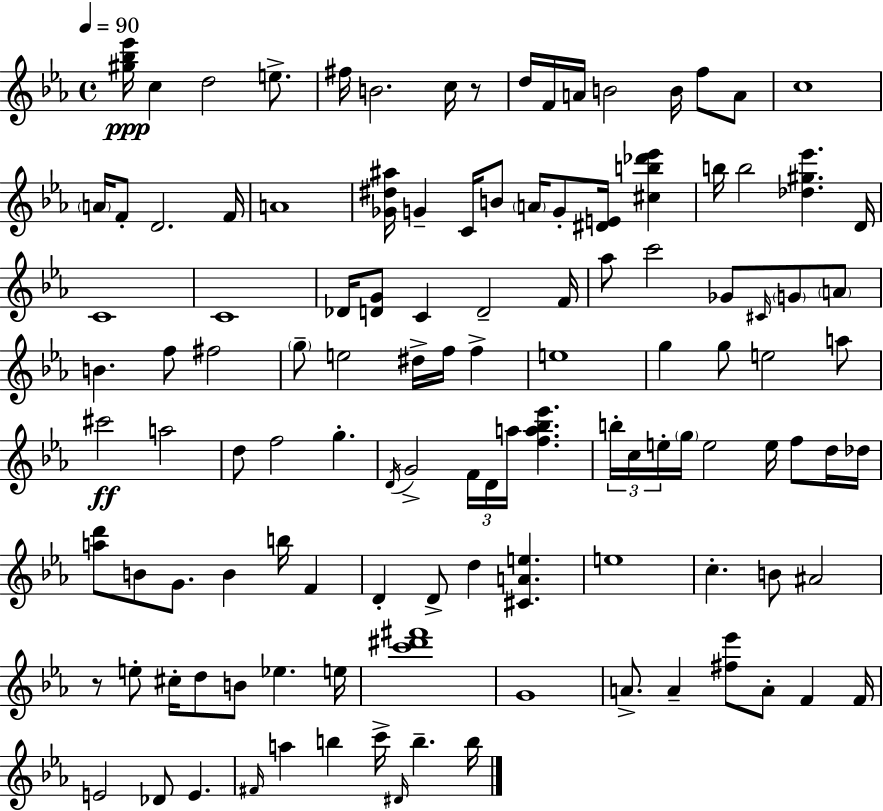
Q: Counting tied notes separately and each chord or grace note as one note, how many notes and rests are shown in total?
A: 118